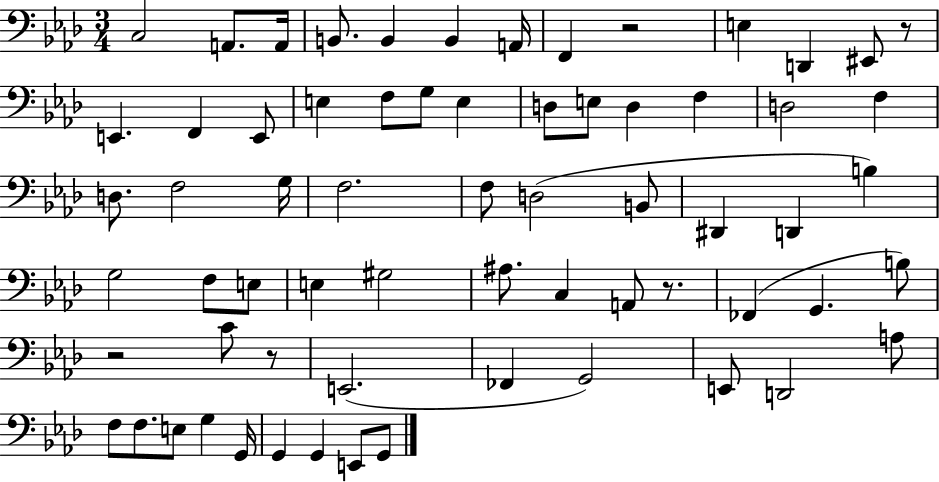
{
  \clef bass
  \numericTimeSignature
  \time 3/4
  \key aes \major
  c2 a,8. a,16 | b,8. b,4 b,4 a,16 | f,4 r2 | e4 d,4 eis,8 r8 | \break e,4. f,4 e,8 | e4 f8 g8 e4 | d8 e8 d4 f4 | d2 f4 | \break d8. f2 g16 | f2. | f8 d2( b,8 | dis,4 d,4 b4) | \break g2 f8 e8 | e4 gis2 | ais8. c4 a,8 r8. | fes,4( g,4. b8) | \break r2 c'8 r8 | e,2.( | fes,4 g,2) | e,8 d,2 a8 | \break f8 f8. e8 g4 g,16 | g,4 g,4 e,8 g,8 | \bar "|."
}